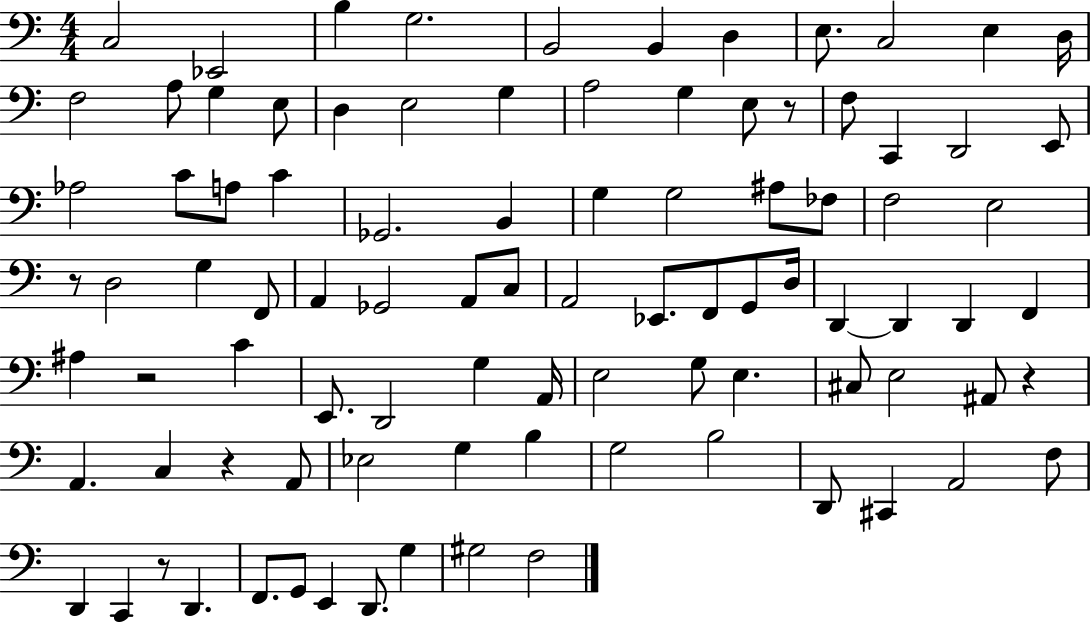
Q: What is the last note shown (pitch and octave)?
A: F3